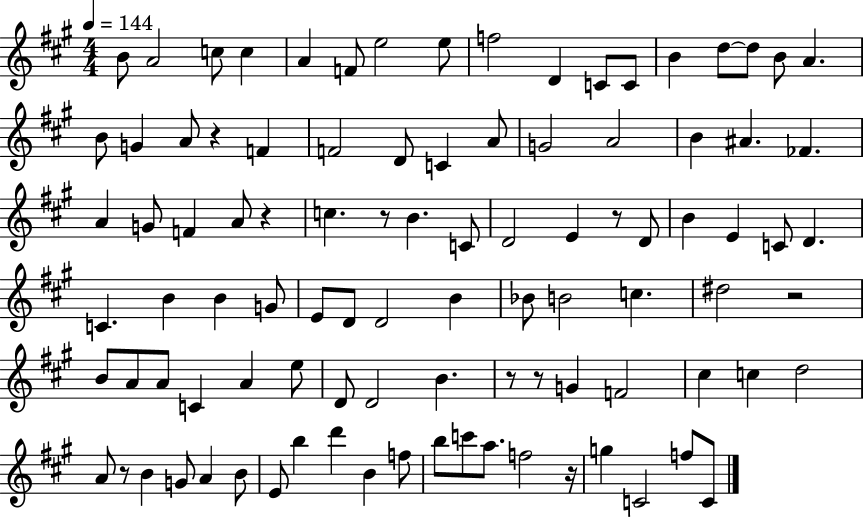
{
  \clef treble
  \numericTimeSignature
  \time 4/4
  \key a \major
  \tempo 4 = 144
  b'8 a'2 c''8 c''4 | a'4 f'8 e''2 e''8 | f''2 d'4 c'8 c'8 | b'4 d''8~ d''8 b'8 a'4. | \break b'8 g'4 a'8 r4 f'4 | f'2 d'8 c'4 a'8 | g'2 a'2 | b'4 ais'4. fes'4. | \break a'4 g'8 f'4 a'8 r4 | c''4. r8 b'4. c'8 | d'2 e'4 r8 d'8 | b'4 e'4 c'8 d'4. | \break c'4. b'4 b'4 g'8 | e'8 d'8 d'2 b'4 | bes'8 b'2 c''4. | dis''2 r2 | \break b'8 a'8 a'8 c'4 a'4 e''8 | d'8 d'2 b'4. | r8 r8 g'4 f'2 | cis''4 c''4 d''2 | \break a'8 r8 b'4 g'8 a'4 b'8 | e'8 b''4 d'''4 b'4 f''8 | b''8 c'''8 a''8. f''2 r16 | g''4 c'2 f''8 c'8 | \break \bar "|."
}